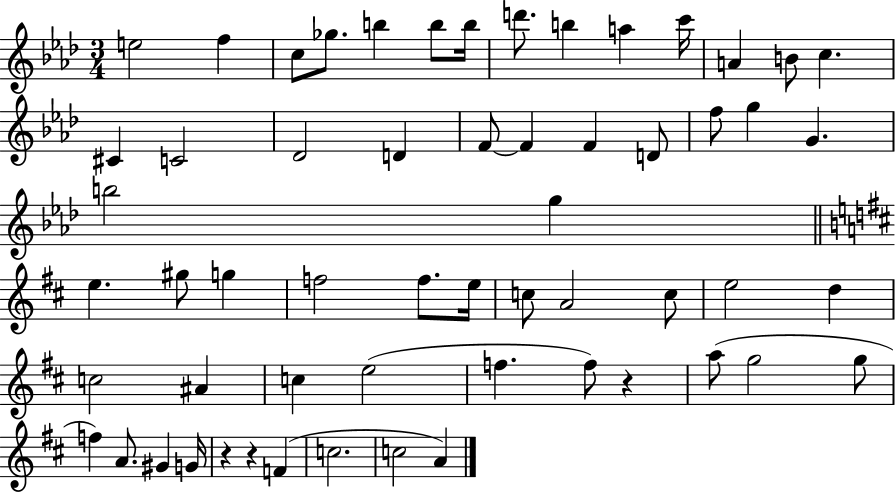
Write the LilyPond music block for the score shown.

{
  \clef treble
  \numericTimeSignature
  \time 3/4
  \key aes \major
  e''2 f''4 | c''8 ges''8. b''4 b''8 b''16 | d'''8. b''4 a''4 c'''16 | a'4 b'8 c''4. | \break cis'4 c'2 | des'2 d'4 | f'8~ f'4 f'4 d'8 | f''8 g''4 g'4. | \break b''2 g''4 | \bar "||" \break \key d \major e''4. gis''8 g''4 | f''2 f''8. e''16 | c''8 a'2 c''8 | e''2 d''4 | \break c''2 ais'4 | c''4 e''2( | f''4. f''8) r4 | a''8( g''2 g''8 | \break f''4) a'8. gis'4 g'16 | r4 r4 f'4( | c''2. | c''2 a'4) | \break \bar "|."
}